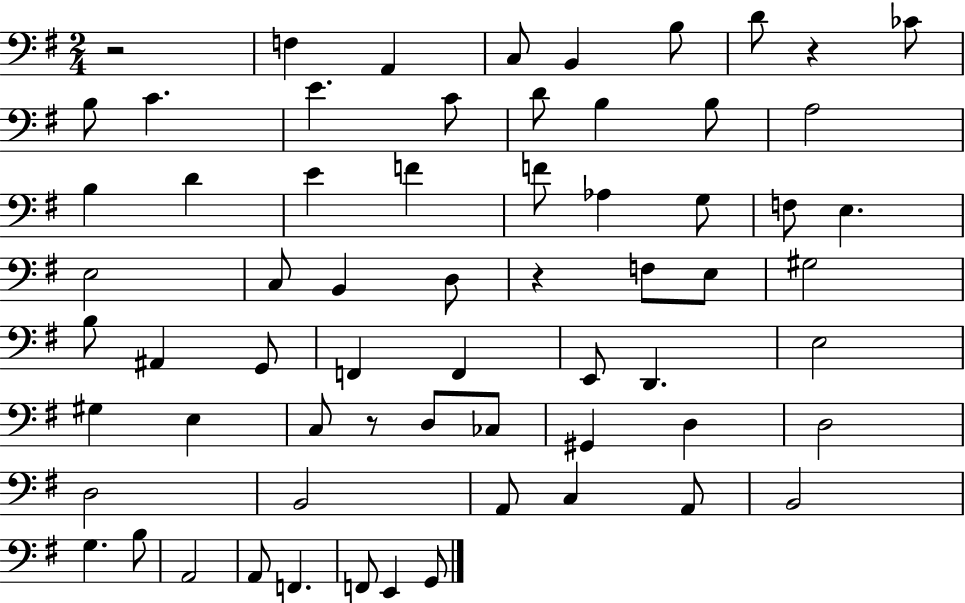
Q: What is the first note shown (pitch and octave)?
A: F3